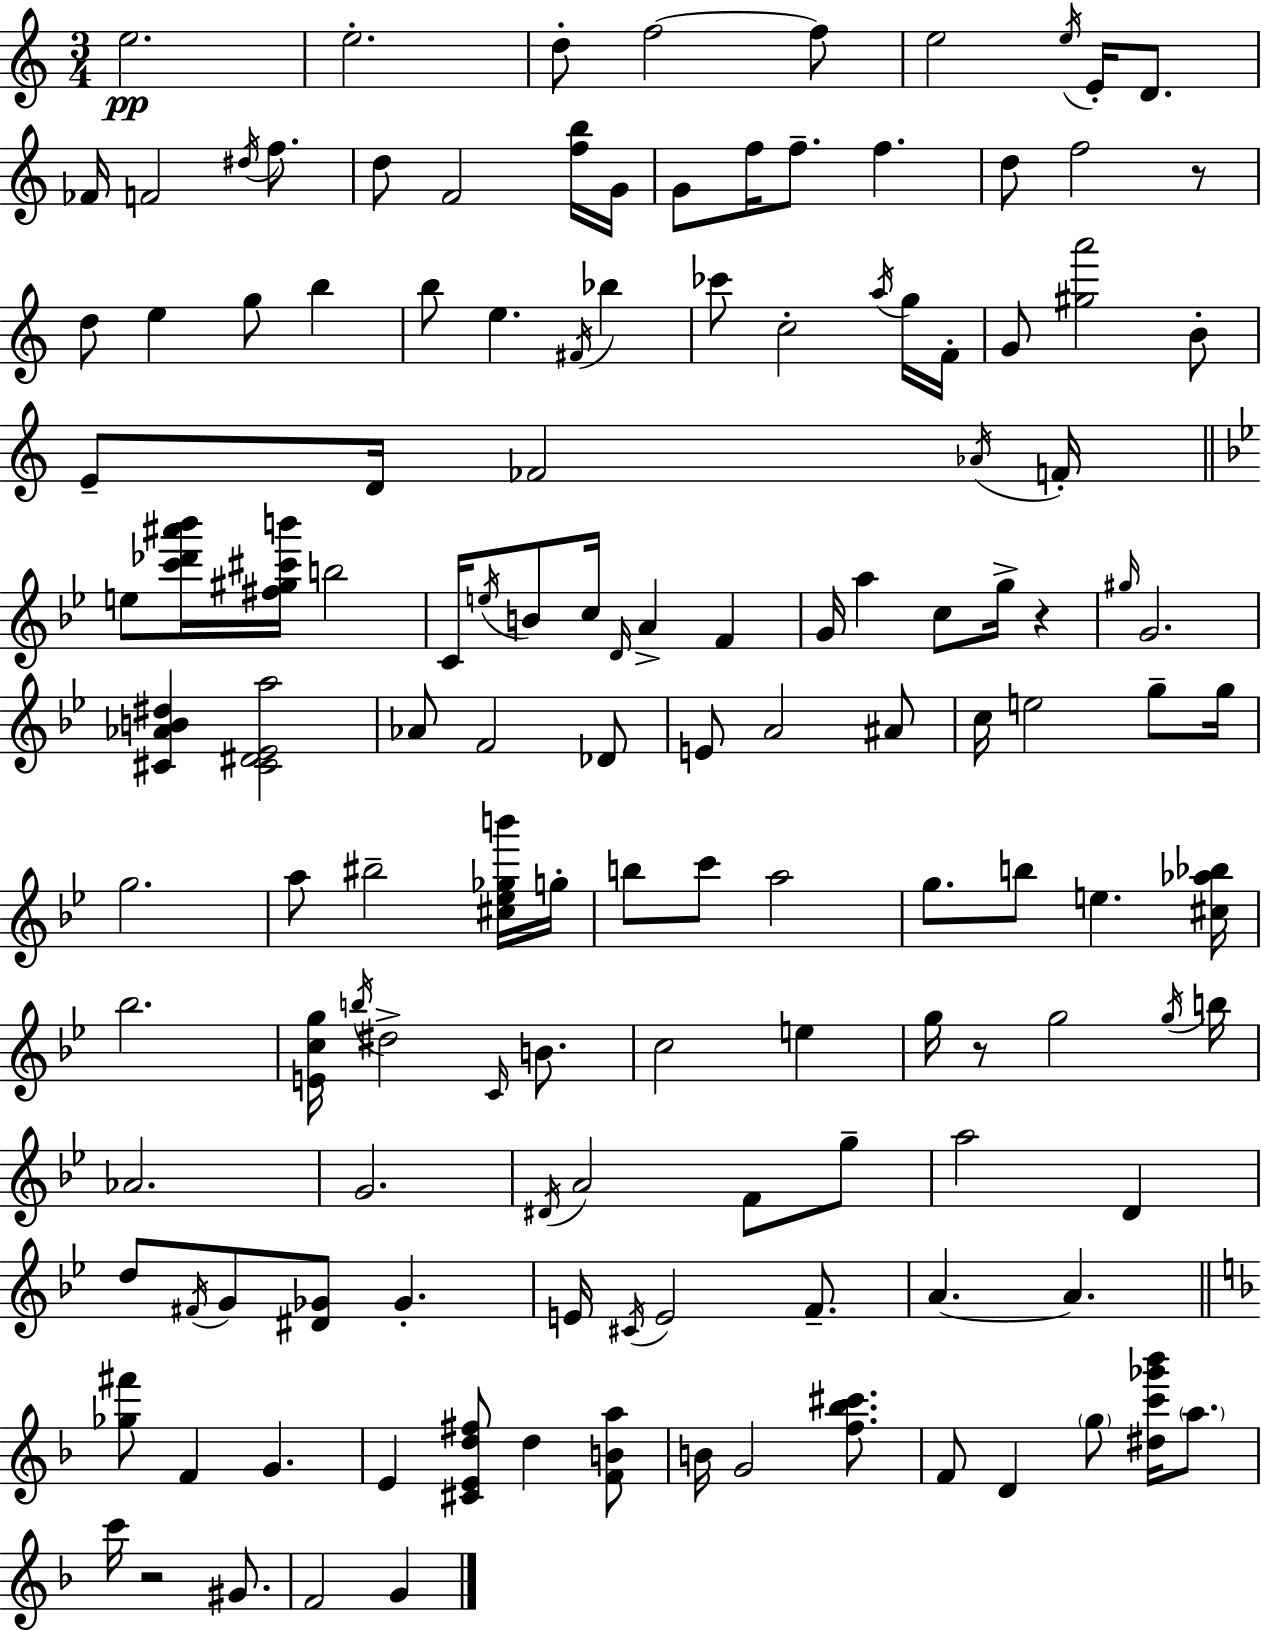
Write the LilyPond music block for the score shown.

{
  \clef treble
  \numericTimeSignature
  \time 3/4
  \key a \minor
  e''2.\pp | e''2.-. | d''8-. f''2~ f''8 | e''2 \acciaccatura { e''16 } e'16-. d'8. | \break fes'16 f'2 \acciaccatura { dis''16 } f''8. | d''8 f'2 <f'' b''>16 g'16 | g'8 f''16 f''8.-- f''4. | d''8 f''2 r8 | \break d''8 e''4 g''8 b''4 | b''8 e''4. \acciaccatura { fis'16 } bes''4 | ces'''8 c''2-. \acciaccatura { a''16 } g''16 f'16-. | g'8 <gis'' a'''>2 b'8-. | \break e'8-- d'16 fes'2 \acciaccatura { aes'16 } f'16-. | \bar "||" \break \key bes \major e''8 <c''' des''' ais''' bes'''>16 <fis'' gis'' cis''' b'''>16 b''2 | c'16 \acciaccatura { e''16 } b'8 c''16 \grace { d'16 } a'4-> f'4 | g'16 a''4 c''8 g''16-> r4 | \grace { gis''16 } g'2. | \break <cis' aes' b' dis''>4 <cis' dis' ees' a''>2 | aes'8 f'2 des'8 | e'8 a'2 ais'8 | c''16 e''2 g''8-- g''16 | \break g''2. | a''8 bis''2-- <cis'' ees'' ges'' b'''>16 g''16-. | b''8 c'''8 a''2 | g''8. b''8 e''4. <cis'' aes'' bes''>16 | \break bes''2. | <e' c'' g''>16 \acciaccatura { b''16 } dis''2-> \grace { c'16 } b'8. | c''2 e''4 | g''16 r8 g''2 \acciaccatura { g''16 } b''16 | \break aes'2. | g'2. | \acciaccatura { dis'16 } a'2 f'8 g''8-- | a''2 d'4 | \break d''8 \acciaccatura { fis'16 } g'8 <dis' ges'>8 ges'4.-. | e'16 \acciaccatura { cis'16 } e'2 f'8.-- | a'4.~ a'4. | \bar "||" \break \key f \major <ges'' fis'''>8 f'4 g'4. | e'4 <cis' e' d'' fis''>8 d''4 <f' b' a''>8 | b'16 g'2 <f'' bes'' cis'''>8. | f'8 d'4 \parenthesize g''8 <dis'' c''' ges''' bes'''>16 \parenthesize a''8. | \break c'''16 r2 gis'8. | f'2 g'4 | \bar "|."
}